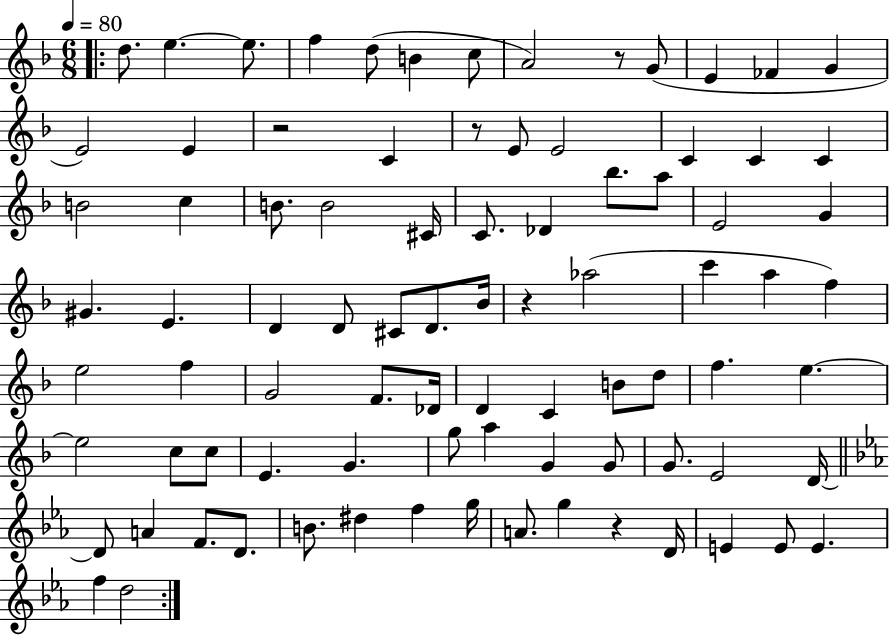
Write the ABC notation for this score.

X:1
T:
M:6/8
L:1/8
Q:1/4=80
K:F
|: d3/2 e3- e3/2 | f2 (d =B2 c | A4) z (G | E2 _F2 G2 |
E4) E2 | z4 C2 | z E E4 | C2 C2 C2 |
=B4 c2 | =B3/2 =B4 ^C/2 | C3/2 _D2 b3/2 a | E4 G2 |
^G3 E3 | D2 D ^C D3/2 B/2 | z2 (_a4 | c'2 a2 f2) |
e4 f2 | G4 F3/2 _D/2 | D2 C2 =B d | f3 e3- |
e4 c c | E3 G3 | g a2 G2 G | G3/2 E4 D/2- ||
K:Eb
D =A2 F3/2 D3/2 | =B3/2 ^d2 f2 g/2 | =A3/2 g2 z2 D/2 | =E2 =E =E3 |
f2 d4 :|